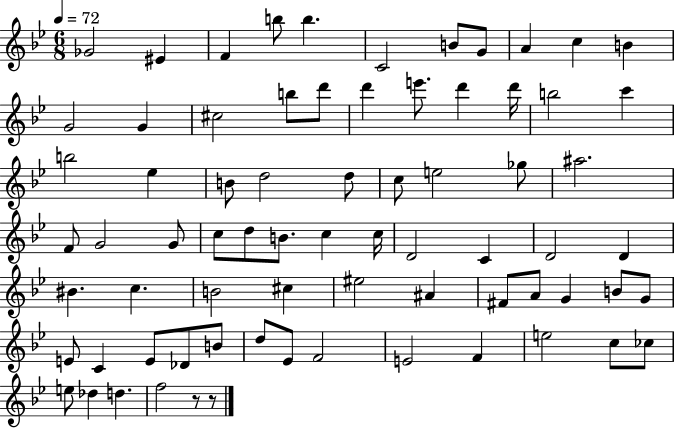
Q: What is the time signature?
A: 6/8